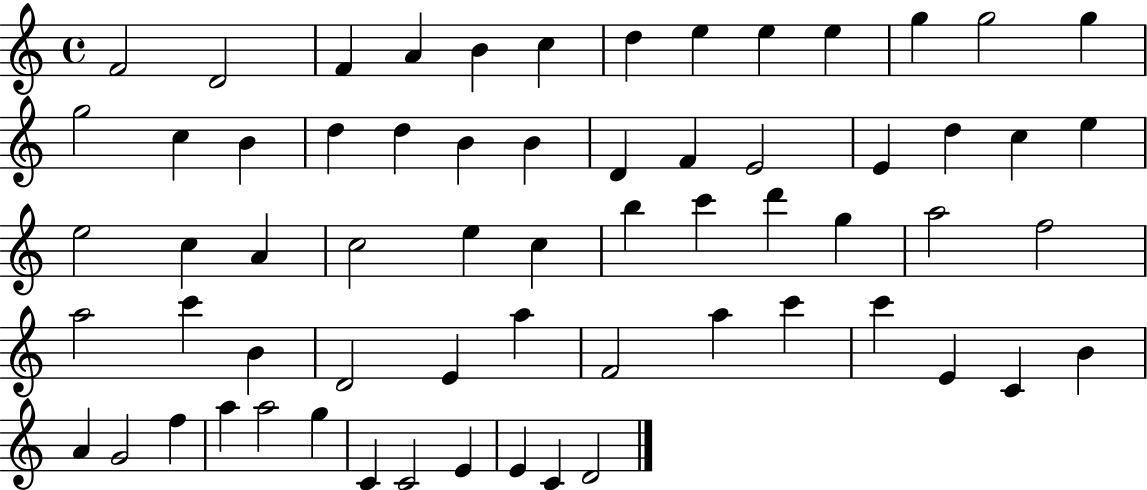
F4/h D4/h F4/q A4/q B4/q C5/q D5/q E5/q E5/q E5/q G5/q G5/h G5/q G5/h C5/q B4/q D5/q D5/q B4/q B4/q D4/q F4/q E4/h E4/q D5/q C5/q E5/q E5/h C5/q A4/q C5/h E5/q C5/q B5/q C6/q D6/q G5/q A5/h F5/h A5/h C6/q B4/q D4/h E4/q A5/q F4/h A5/q C6/q C6/q E4/q C4/q B4/q A4/q G4/h F5/q A5/q A5/h G5/q C4/q C4/h E4/q E4/q C4/q D4/h